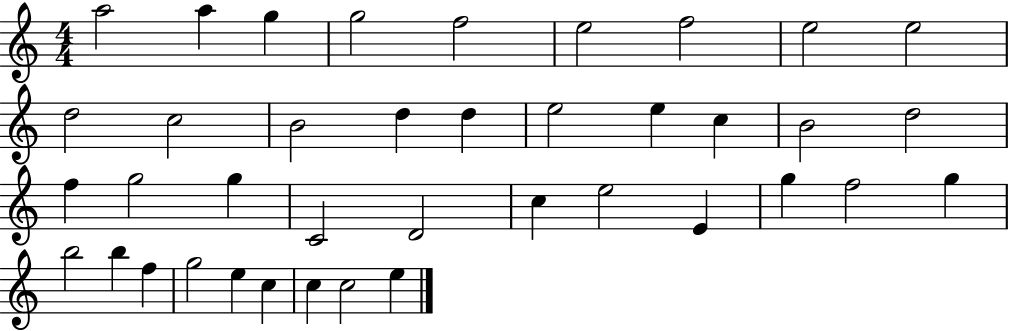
A5/h A5/q G5/q G5/h F5/h E5/h F5/h E5/h E5/h D5/h C5/h B4/h D5/q D5/q E5/h E5/q C5/q B4/h D5/h F5/q G5/h G5/q C4/h D4/h C5/q E5/h E4/q G5/q F5/h G5/q B5/h B5/q F5/q G5/h E5/q C5/q C5/q C5/h E5/q